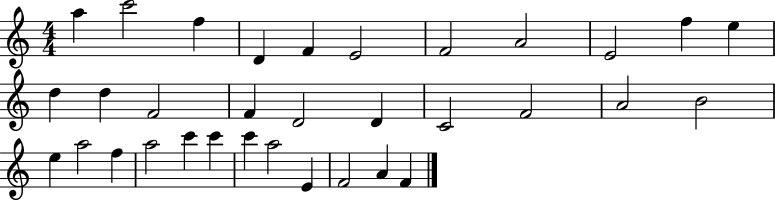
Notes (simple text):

A5/q C6/h F5/q D4/q F4/q E4/h F4/h A4/h E4/h F5/q E5/q D5/q D5/q F4/h F4/q D4/h D4/q C4/h F4/h A4/h B4/h E5/q A5/h F5/q A5/h C6/q C6/q C6/q A5/h E4/q F4/h A4/q F4/q